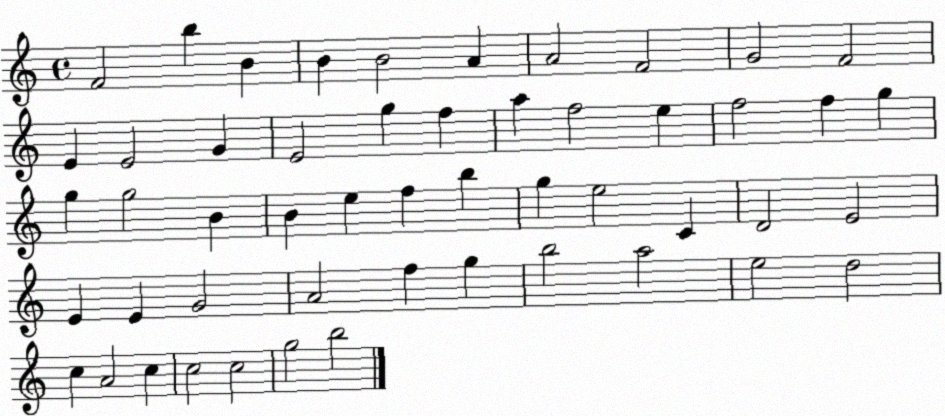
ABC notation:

X:1
T:
M:C
L:1/8
K:C
F4 b2 B2 | B2 B4 A2 | A4 F4 | G4 F4 |
E2 E4 G2 | E4 g2 f2 | a2 f4 e2 | f4 f2 g2 |
g2 g4 B2 | B2 e2 f2 b2 | g2 e4 C2 | D4 E4 |
E2 E2 G4 | A4 f2 g2 | b4 a4 | e4 d4 |
c2 A4 c2 | c4 c4 | g4 b4 |]